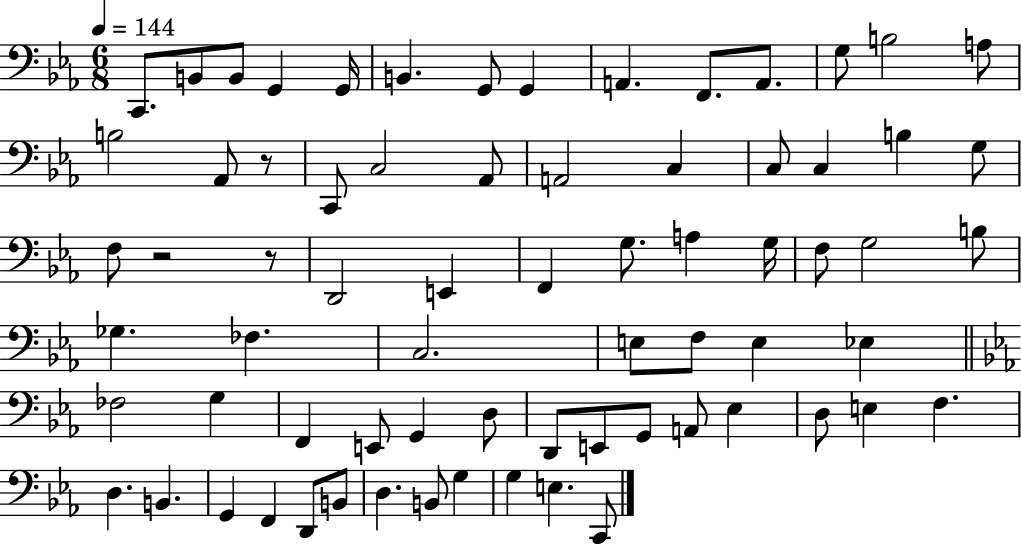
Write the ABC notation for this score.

X:1
T:
M:6/8
L:1/8
Q:1/4=144
K:Eb clef=bass
C,,3/2 =B,, =B,, G,,2 G,,/2 | =B,,3 G,, G,,2 | =A,,3 F,,3/2 =A,,3/2 | G, =B,4 =A, |
=B,4 A,, z | C,, C,4 A,, | =A,,4 C,2 | C, C,2 =B,2 G, |
F, z4 z | D,,4 =E,,2 | F,,2 G,3/2 =A,2 G,/2 | F, G,4 =B, |
_G,3 _F,3 | C,6 | =E, F, =E,2 _E,2 ||
K:Cm clef=bass
_F,4 G,2 | F,,2 =E,, G,,2 D, | D,, =E,, G,, =A,, _E,2 | D, =E,2 F,3 |
D,3 =B,,3 | G,,2 F,,2 D,, =B,, | D,3 =B,, G,2 | G,2 =E,3 C,, |]